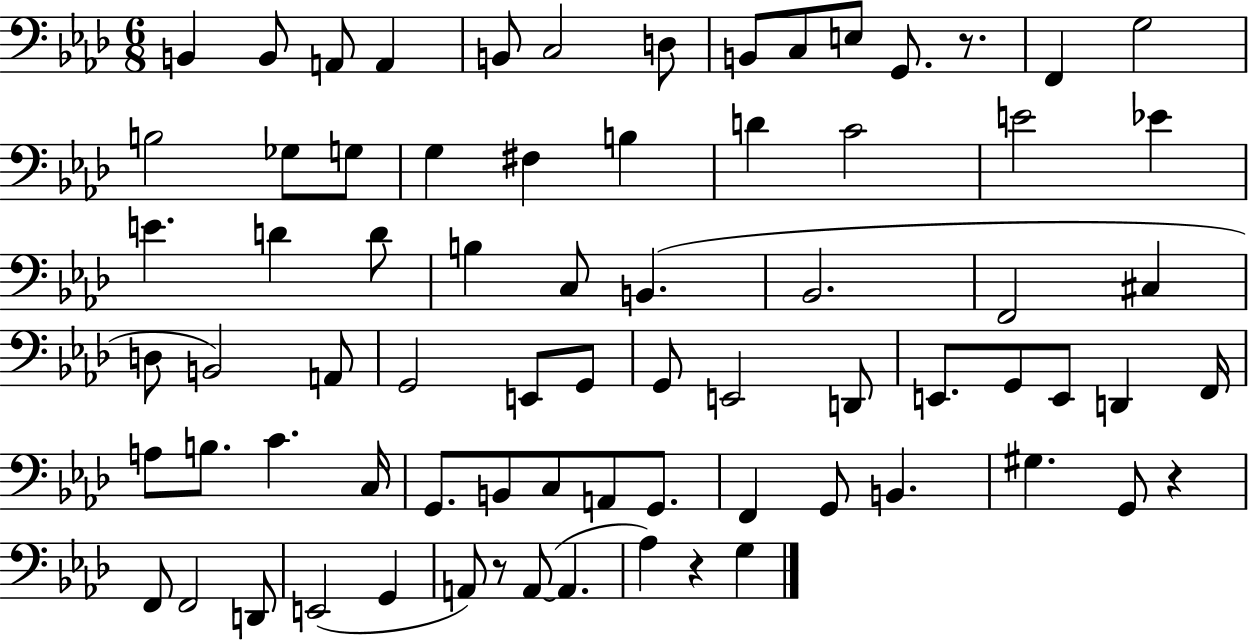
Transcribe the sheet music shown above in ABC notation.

X:1
T:
M:6/8
L:1/8
K:Ab clef=bass
=B,,2 =B,, =A,, =A,,2 | =B,, C,4 =D, | =B,, C, =E, G,,3/2 z3/2 | F,,2 G,4 |
=B,4 _G, =G, | G,2 ^F,2 =B,2 | =D2 C4 | =E4 _E2 |
=E3 =D2 =D | =B,2 C, (=B,,3 | B,,6 | F,,4 ^C,2 |
=D, =B,,4) =A,, | G,,4 =E,, G,, | G,, =E,,4 =D,, | =E,,3/2 G,, =E,, =D,,2 F,,/2 |
=A, =B,3/2 C3 C,/2 | G,,3/2 =B,, C, =A,, G,,3/2 | F,,2 G,, =B,,3 | ^G,3 =G,, z2 |
F,, F,,4 =D,, | (=E,,4 G,,2 | =A,,) z (=A,,- =A,,3 | A,2) z2 G,2 |]